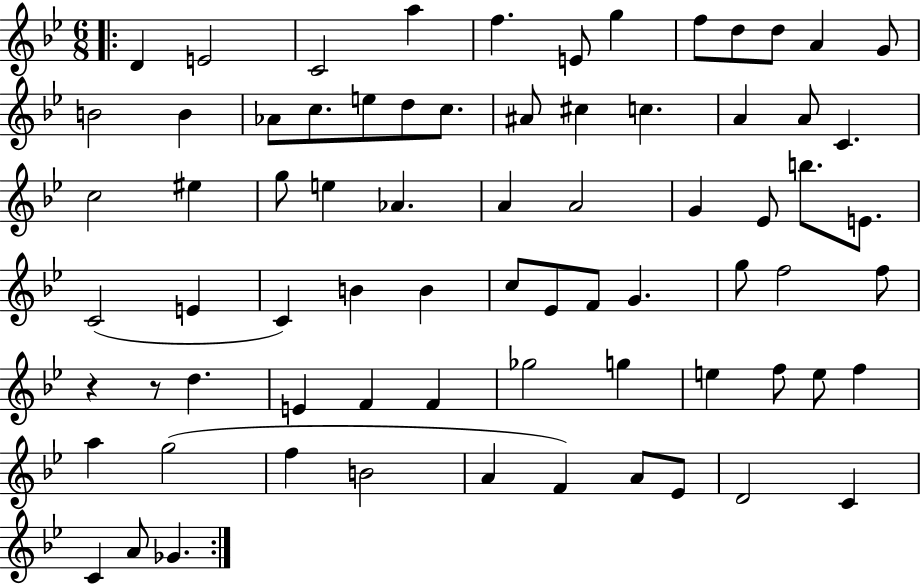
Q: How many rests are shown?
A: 2